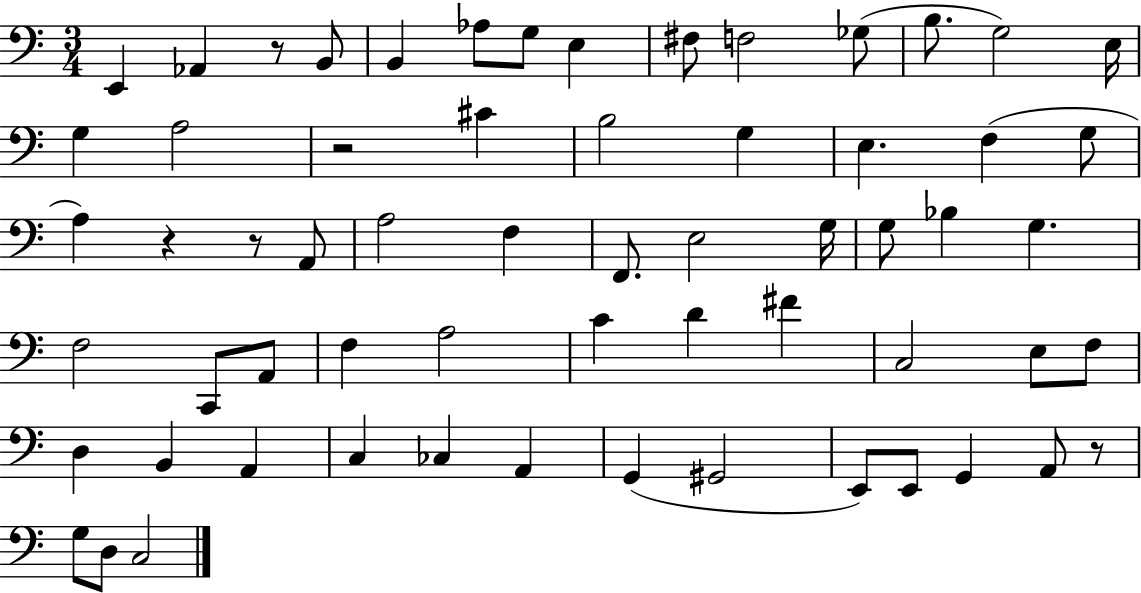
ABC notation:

X:1
T:
M:3/4
L:1/8
K:C clef=bass
E,,2 _A,,2 z B,, | B,,2 _A, G, E,2 | ^F, =F,4 (_G, | B,3/2 G,4) E,/2 |
G,2 A,4 | z4 ^C2 | B,4 G,2 | E,3 (F,2 G, |
A,2) z2 z A,, | A,4 F,2 | F,,3/2 E,4 G,/2 | G, _B,2 G,3 |
F,4 C,, A,, | F,2 A,4 | C2 D2 ^F2 | C,4 E, F, |
D,2 B,,2 A,,2 | C,2 _C,2 A,,2 | (G,,2 ^G,,4 | E,,) E,, G,,2 A,, z |
G, D, C,4 |]